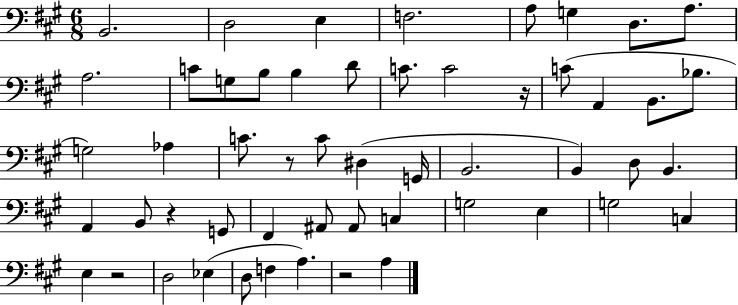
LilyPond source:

{
  \clef bass
  \numericTimeSignature
  \time 6/8
  \key a \major
  b,2. | d2 e4 | f2. | a8 g4 d8. a8. | \break a2. | c'8 g8 b8 b4 d'8 | c'8. c'2 r16 | c'8( a,4 b,8. bes8. | \break g2) aes4 | c'8. r8 c'8 dis4( g,16 | b,2. | b,4) d8 b,4. | \break a,4 b,8 r4 g,8 | fis,4 ais,8 ais,8 c4 | g2 e4 | g2 c4 | \break e4 r2 | d2 ees4( | d8 f4 a4.) | r2 a4 | \break \bar "|."
}